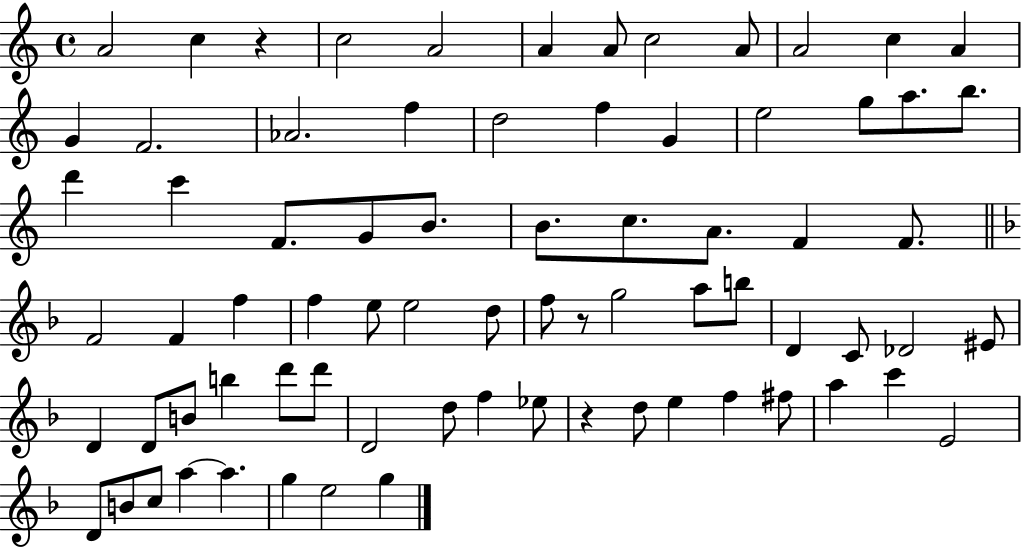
{
  \clef treble
  \time 4/4
  \defaultTimeSignature
  \key c \major
  a'2 c''4 r4 | c''2 a'2 | a'4 a'8 c''2 a'8 | a'2 c''4 a'4 | \break g'4 f'2. | aes'2. f''4 | d''2 f''4 g'4 | e''2 g''8 a''8. b''8. | \break d'''4 c'''4 f'8. g'8 b'8. | b'8. c''8. a'8. f'4 f'8. | \bar "||" \break \key f \major f'2 f'4 f''4 | f''4 e''8 e''2 d''8 | f''8 r8 g''2 a''8 b''8 | d'4 c'8 des'2 eis'8 | \break d'4 d'8 b'8 b''4 d'''8 d'''8 | d'2 d''8 f''4 ees''8 | r4 d''8 e''4 f''4 fis''8 | a''4 c'''4 e'2 | \break d'8 b'8 c''8 a''4~ a''4. | g''4 e''2 g''4 | \bar "|."
}